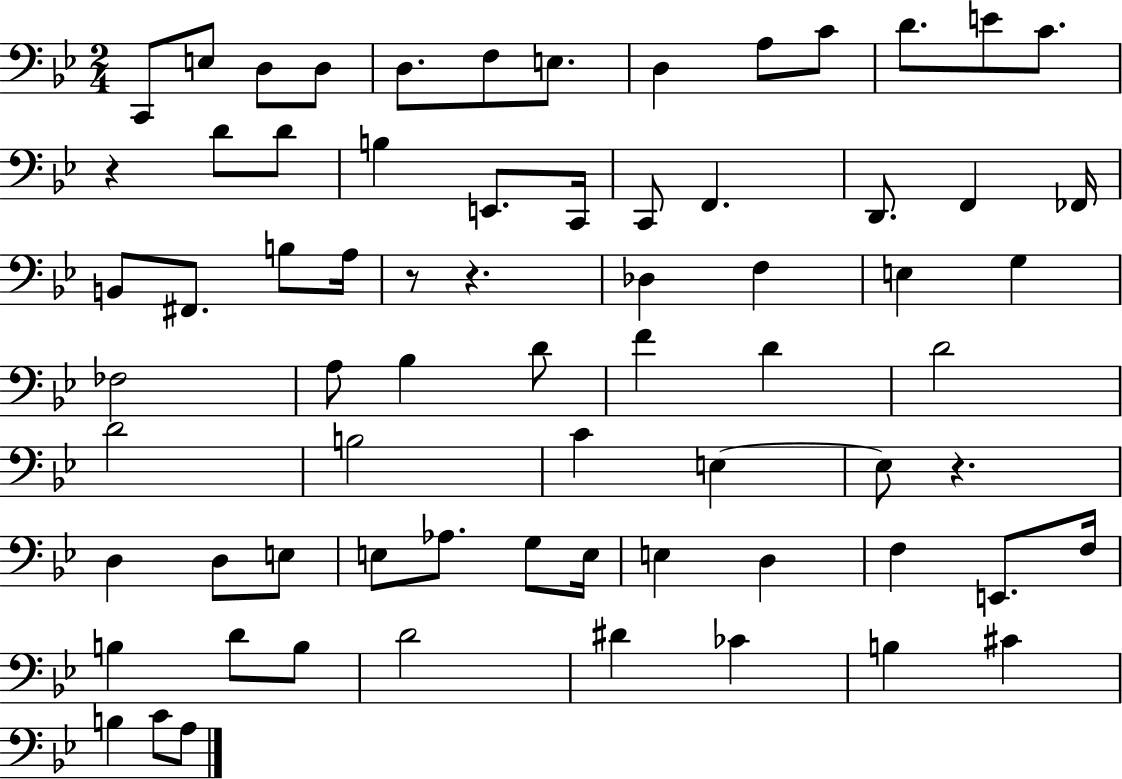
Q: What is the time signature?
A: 2/4